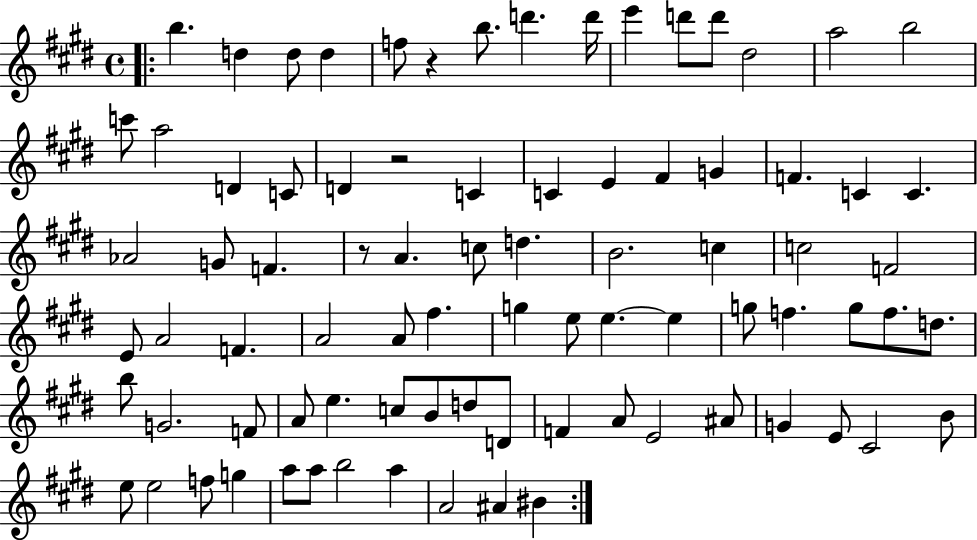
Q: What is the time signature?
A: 4/4